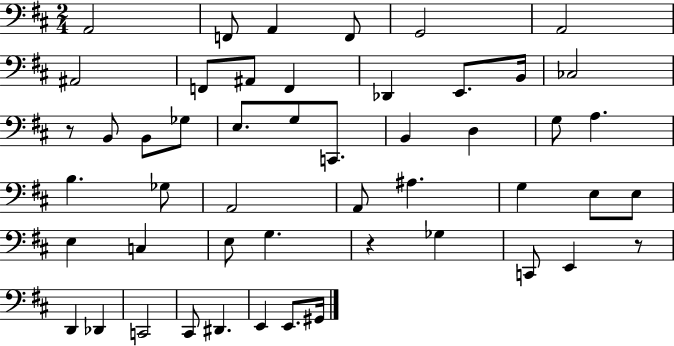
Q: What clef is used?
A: bass